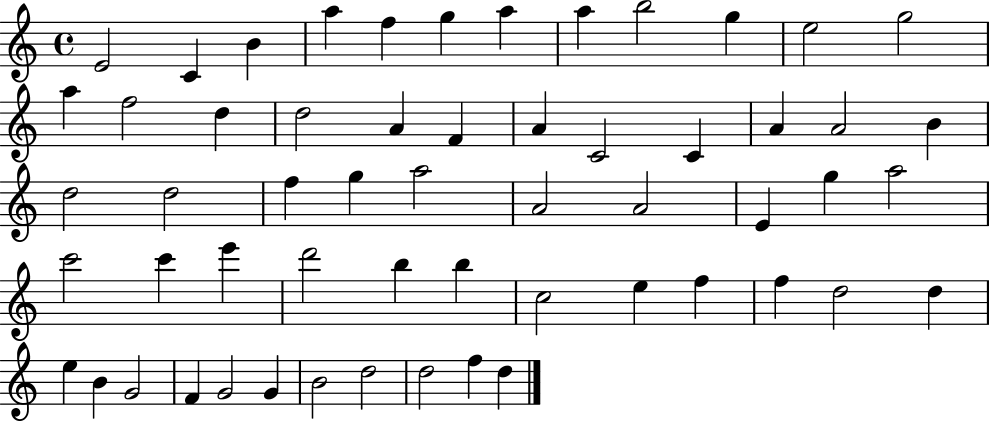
E4/h C4/q B4/q A5/q F5/q G5/q A5/q A5/q B5/h G5/q E5/h G5/h A5/q F5/h D5/q D5/h A4/q F4/q A4/q C4/h C4/q A4/q A4/h B4/q D5/h D5/h F5/q G5/q A5/h A4/h A4/h E4/q G5/q A5/h C6/h C6/q E6/q D6/h B5/q B5/q C5/h E5/q F5/q F5/q D5/h D5/q E5/q B4/q G4/h F4/q G4/h G4/q B4/h D5/h D5/h F5/q D5/q